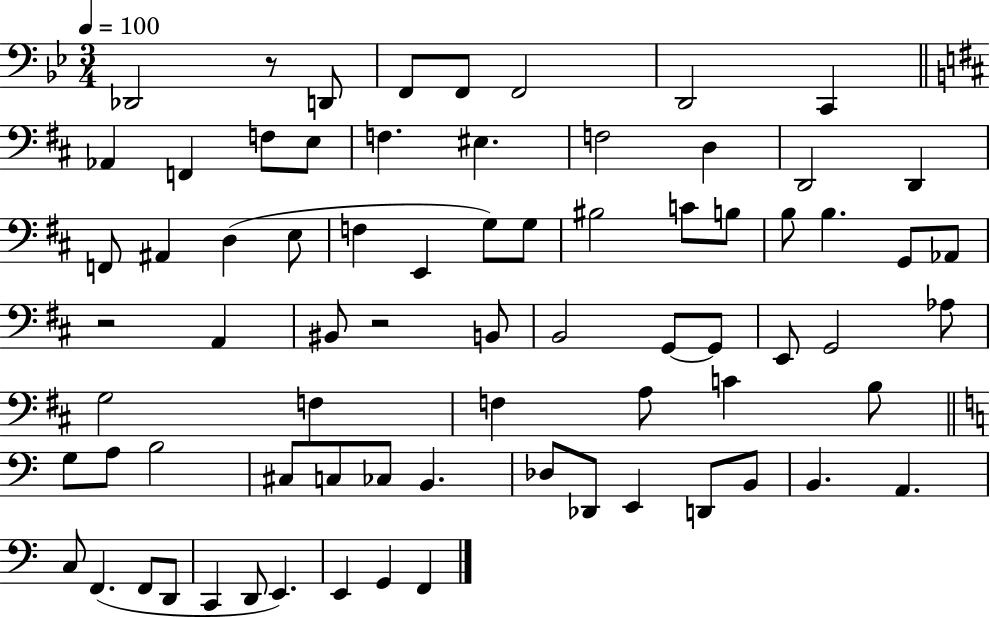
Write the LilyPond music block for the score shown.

{
  \clef bass
  \numericTimeSignature
  \time 3/4
  \key bes \major
  \tempo 4 = 100
  des,2 r8 d,8 | f,8 f,8 f,2 | d,2 c,4 | \bar "||" \break \key b \minor aes,4 f,4 f8 e8 | f4. eis4. | f2 d4 | d,2 d,4 | \break f,8 ais,4 d4( e8 | f4 e,4 g8) g8 | bis2 c'8 b8 | b8 b4. g,8 aes,8 | \break r2 a,4 | bis,8 r2 b,8 | b,2 g,8~ g,8 | e,8 g,2 aes8 | \break g2 f4 | f4 a8 c'4 b8 | \bar "||" \break \key c \major g8 a8 b2 | cis8 c8 ces8 b,4. | des8 des,8 e,4 d,8 b,8 | b,4. a,4. | \break c8 f,4.( f,8 d,8 | c,4 d,8 e,4.) | e,4 g,4 f,4 | \bar "|."
}